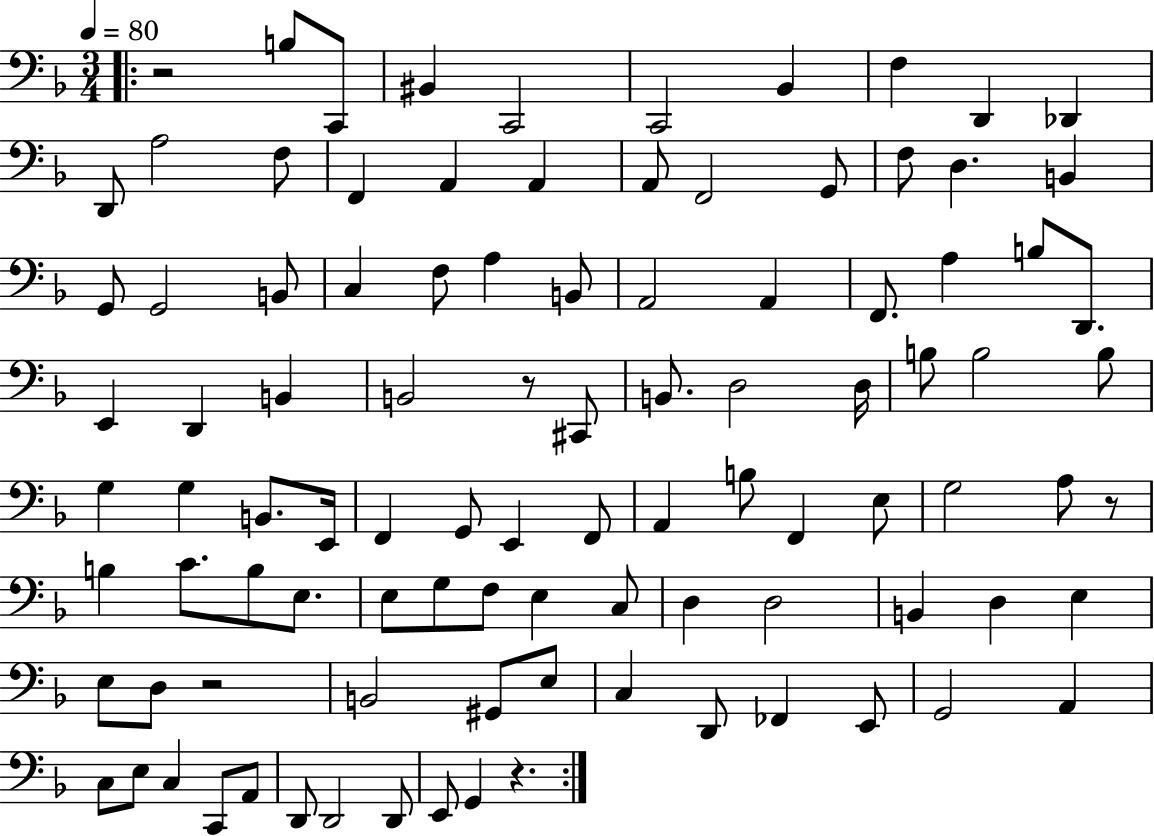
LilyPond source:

{
  \clef bass
  \numericTimeSignature
  \time 3/4
  \key f \major
  \tempo 4 = 80
  \repeat volta 2 { \bar ".|:" r2 b8 c,8 | bis,4 c,2 | c,2 bes,4 | f4 d,4 des,4 | \break d,8 a2 f8 | f,4 a,4 a,4 | a,8 f,2 g,8 | f8 d4. b,4 | \break g,8 g,2 b,8 | c4 f8 a4 b,8 | a,2 a,4 | f,8. a4 b8 d,8. | \break e,4 d,4 b,4 | b,2 r8 cis,8 | b,8. d2 d16 | b8 b2 b8 | \break g4 g4 b,8. e,16 | f,4 g,8 e,4 f,8 | a,4 b8 f,4 e8 | g2 a8 r8 | \break b4 c'8. b8 e8. | e8 g8 f8 e4 c8 | d4 d2 | b,4 d4 e4 | \break e8 d8 r2 | b,2 gis,8 e8 | c4 d,8 fes,4 e,8 | g,2 a,4 | \break c8 e8 c4 c,8 a,8 | d,8 d,2 d,8 | e,8 g,4 r4. | }
}